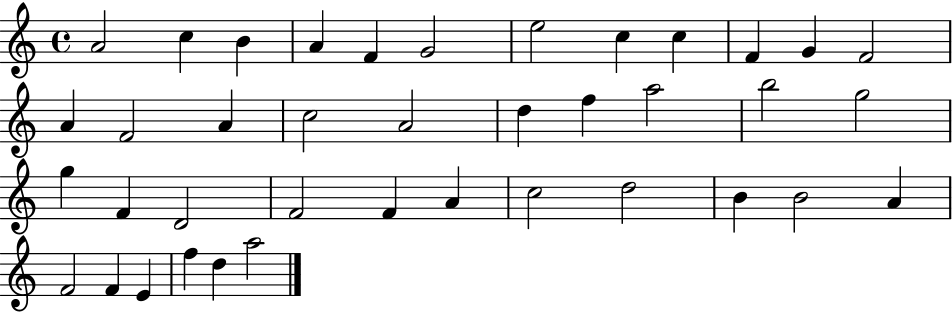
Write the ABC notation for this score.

X:1
T:
M:C
L:1/8
K:C
A4 c2 B2 | A2 F2 G4 | e4 c2 c2 | F2 G2 F4 |
A2 F4 A2 | c4 A4 | d2 f2 a4 | b4 g4 |
g2 F2 D4 | F4 F2 A2 | c4 d4 | B2 B4 A2 |
F4 F2 E2 | f2 d2 a4 |]